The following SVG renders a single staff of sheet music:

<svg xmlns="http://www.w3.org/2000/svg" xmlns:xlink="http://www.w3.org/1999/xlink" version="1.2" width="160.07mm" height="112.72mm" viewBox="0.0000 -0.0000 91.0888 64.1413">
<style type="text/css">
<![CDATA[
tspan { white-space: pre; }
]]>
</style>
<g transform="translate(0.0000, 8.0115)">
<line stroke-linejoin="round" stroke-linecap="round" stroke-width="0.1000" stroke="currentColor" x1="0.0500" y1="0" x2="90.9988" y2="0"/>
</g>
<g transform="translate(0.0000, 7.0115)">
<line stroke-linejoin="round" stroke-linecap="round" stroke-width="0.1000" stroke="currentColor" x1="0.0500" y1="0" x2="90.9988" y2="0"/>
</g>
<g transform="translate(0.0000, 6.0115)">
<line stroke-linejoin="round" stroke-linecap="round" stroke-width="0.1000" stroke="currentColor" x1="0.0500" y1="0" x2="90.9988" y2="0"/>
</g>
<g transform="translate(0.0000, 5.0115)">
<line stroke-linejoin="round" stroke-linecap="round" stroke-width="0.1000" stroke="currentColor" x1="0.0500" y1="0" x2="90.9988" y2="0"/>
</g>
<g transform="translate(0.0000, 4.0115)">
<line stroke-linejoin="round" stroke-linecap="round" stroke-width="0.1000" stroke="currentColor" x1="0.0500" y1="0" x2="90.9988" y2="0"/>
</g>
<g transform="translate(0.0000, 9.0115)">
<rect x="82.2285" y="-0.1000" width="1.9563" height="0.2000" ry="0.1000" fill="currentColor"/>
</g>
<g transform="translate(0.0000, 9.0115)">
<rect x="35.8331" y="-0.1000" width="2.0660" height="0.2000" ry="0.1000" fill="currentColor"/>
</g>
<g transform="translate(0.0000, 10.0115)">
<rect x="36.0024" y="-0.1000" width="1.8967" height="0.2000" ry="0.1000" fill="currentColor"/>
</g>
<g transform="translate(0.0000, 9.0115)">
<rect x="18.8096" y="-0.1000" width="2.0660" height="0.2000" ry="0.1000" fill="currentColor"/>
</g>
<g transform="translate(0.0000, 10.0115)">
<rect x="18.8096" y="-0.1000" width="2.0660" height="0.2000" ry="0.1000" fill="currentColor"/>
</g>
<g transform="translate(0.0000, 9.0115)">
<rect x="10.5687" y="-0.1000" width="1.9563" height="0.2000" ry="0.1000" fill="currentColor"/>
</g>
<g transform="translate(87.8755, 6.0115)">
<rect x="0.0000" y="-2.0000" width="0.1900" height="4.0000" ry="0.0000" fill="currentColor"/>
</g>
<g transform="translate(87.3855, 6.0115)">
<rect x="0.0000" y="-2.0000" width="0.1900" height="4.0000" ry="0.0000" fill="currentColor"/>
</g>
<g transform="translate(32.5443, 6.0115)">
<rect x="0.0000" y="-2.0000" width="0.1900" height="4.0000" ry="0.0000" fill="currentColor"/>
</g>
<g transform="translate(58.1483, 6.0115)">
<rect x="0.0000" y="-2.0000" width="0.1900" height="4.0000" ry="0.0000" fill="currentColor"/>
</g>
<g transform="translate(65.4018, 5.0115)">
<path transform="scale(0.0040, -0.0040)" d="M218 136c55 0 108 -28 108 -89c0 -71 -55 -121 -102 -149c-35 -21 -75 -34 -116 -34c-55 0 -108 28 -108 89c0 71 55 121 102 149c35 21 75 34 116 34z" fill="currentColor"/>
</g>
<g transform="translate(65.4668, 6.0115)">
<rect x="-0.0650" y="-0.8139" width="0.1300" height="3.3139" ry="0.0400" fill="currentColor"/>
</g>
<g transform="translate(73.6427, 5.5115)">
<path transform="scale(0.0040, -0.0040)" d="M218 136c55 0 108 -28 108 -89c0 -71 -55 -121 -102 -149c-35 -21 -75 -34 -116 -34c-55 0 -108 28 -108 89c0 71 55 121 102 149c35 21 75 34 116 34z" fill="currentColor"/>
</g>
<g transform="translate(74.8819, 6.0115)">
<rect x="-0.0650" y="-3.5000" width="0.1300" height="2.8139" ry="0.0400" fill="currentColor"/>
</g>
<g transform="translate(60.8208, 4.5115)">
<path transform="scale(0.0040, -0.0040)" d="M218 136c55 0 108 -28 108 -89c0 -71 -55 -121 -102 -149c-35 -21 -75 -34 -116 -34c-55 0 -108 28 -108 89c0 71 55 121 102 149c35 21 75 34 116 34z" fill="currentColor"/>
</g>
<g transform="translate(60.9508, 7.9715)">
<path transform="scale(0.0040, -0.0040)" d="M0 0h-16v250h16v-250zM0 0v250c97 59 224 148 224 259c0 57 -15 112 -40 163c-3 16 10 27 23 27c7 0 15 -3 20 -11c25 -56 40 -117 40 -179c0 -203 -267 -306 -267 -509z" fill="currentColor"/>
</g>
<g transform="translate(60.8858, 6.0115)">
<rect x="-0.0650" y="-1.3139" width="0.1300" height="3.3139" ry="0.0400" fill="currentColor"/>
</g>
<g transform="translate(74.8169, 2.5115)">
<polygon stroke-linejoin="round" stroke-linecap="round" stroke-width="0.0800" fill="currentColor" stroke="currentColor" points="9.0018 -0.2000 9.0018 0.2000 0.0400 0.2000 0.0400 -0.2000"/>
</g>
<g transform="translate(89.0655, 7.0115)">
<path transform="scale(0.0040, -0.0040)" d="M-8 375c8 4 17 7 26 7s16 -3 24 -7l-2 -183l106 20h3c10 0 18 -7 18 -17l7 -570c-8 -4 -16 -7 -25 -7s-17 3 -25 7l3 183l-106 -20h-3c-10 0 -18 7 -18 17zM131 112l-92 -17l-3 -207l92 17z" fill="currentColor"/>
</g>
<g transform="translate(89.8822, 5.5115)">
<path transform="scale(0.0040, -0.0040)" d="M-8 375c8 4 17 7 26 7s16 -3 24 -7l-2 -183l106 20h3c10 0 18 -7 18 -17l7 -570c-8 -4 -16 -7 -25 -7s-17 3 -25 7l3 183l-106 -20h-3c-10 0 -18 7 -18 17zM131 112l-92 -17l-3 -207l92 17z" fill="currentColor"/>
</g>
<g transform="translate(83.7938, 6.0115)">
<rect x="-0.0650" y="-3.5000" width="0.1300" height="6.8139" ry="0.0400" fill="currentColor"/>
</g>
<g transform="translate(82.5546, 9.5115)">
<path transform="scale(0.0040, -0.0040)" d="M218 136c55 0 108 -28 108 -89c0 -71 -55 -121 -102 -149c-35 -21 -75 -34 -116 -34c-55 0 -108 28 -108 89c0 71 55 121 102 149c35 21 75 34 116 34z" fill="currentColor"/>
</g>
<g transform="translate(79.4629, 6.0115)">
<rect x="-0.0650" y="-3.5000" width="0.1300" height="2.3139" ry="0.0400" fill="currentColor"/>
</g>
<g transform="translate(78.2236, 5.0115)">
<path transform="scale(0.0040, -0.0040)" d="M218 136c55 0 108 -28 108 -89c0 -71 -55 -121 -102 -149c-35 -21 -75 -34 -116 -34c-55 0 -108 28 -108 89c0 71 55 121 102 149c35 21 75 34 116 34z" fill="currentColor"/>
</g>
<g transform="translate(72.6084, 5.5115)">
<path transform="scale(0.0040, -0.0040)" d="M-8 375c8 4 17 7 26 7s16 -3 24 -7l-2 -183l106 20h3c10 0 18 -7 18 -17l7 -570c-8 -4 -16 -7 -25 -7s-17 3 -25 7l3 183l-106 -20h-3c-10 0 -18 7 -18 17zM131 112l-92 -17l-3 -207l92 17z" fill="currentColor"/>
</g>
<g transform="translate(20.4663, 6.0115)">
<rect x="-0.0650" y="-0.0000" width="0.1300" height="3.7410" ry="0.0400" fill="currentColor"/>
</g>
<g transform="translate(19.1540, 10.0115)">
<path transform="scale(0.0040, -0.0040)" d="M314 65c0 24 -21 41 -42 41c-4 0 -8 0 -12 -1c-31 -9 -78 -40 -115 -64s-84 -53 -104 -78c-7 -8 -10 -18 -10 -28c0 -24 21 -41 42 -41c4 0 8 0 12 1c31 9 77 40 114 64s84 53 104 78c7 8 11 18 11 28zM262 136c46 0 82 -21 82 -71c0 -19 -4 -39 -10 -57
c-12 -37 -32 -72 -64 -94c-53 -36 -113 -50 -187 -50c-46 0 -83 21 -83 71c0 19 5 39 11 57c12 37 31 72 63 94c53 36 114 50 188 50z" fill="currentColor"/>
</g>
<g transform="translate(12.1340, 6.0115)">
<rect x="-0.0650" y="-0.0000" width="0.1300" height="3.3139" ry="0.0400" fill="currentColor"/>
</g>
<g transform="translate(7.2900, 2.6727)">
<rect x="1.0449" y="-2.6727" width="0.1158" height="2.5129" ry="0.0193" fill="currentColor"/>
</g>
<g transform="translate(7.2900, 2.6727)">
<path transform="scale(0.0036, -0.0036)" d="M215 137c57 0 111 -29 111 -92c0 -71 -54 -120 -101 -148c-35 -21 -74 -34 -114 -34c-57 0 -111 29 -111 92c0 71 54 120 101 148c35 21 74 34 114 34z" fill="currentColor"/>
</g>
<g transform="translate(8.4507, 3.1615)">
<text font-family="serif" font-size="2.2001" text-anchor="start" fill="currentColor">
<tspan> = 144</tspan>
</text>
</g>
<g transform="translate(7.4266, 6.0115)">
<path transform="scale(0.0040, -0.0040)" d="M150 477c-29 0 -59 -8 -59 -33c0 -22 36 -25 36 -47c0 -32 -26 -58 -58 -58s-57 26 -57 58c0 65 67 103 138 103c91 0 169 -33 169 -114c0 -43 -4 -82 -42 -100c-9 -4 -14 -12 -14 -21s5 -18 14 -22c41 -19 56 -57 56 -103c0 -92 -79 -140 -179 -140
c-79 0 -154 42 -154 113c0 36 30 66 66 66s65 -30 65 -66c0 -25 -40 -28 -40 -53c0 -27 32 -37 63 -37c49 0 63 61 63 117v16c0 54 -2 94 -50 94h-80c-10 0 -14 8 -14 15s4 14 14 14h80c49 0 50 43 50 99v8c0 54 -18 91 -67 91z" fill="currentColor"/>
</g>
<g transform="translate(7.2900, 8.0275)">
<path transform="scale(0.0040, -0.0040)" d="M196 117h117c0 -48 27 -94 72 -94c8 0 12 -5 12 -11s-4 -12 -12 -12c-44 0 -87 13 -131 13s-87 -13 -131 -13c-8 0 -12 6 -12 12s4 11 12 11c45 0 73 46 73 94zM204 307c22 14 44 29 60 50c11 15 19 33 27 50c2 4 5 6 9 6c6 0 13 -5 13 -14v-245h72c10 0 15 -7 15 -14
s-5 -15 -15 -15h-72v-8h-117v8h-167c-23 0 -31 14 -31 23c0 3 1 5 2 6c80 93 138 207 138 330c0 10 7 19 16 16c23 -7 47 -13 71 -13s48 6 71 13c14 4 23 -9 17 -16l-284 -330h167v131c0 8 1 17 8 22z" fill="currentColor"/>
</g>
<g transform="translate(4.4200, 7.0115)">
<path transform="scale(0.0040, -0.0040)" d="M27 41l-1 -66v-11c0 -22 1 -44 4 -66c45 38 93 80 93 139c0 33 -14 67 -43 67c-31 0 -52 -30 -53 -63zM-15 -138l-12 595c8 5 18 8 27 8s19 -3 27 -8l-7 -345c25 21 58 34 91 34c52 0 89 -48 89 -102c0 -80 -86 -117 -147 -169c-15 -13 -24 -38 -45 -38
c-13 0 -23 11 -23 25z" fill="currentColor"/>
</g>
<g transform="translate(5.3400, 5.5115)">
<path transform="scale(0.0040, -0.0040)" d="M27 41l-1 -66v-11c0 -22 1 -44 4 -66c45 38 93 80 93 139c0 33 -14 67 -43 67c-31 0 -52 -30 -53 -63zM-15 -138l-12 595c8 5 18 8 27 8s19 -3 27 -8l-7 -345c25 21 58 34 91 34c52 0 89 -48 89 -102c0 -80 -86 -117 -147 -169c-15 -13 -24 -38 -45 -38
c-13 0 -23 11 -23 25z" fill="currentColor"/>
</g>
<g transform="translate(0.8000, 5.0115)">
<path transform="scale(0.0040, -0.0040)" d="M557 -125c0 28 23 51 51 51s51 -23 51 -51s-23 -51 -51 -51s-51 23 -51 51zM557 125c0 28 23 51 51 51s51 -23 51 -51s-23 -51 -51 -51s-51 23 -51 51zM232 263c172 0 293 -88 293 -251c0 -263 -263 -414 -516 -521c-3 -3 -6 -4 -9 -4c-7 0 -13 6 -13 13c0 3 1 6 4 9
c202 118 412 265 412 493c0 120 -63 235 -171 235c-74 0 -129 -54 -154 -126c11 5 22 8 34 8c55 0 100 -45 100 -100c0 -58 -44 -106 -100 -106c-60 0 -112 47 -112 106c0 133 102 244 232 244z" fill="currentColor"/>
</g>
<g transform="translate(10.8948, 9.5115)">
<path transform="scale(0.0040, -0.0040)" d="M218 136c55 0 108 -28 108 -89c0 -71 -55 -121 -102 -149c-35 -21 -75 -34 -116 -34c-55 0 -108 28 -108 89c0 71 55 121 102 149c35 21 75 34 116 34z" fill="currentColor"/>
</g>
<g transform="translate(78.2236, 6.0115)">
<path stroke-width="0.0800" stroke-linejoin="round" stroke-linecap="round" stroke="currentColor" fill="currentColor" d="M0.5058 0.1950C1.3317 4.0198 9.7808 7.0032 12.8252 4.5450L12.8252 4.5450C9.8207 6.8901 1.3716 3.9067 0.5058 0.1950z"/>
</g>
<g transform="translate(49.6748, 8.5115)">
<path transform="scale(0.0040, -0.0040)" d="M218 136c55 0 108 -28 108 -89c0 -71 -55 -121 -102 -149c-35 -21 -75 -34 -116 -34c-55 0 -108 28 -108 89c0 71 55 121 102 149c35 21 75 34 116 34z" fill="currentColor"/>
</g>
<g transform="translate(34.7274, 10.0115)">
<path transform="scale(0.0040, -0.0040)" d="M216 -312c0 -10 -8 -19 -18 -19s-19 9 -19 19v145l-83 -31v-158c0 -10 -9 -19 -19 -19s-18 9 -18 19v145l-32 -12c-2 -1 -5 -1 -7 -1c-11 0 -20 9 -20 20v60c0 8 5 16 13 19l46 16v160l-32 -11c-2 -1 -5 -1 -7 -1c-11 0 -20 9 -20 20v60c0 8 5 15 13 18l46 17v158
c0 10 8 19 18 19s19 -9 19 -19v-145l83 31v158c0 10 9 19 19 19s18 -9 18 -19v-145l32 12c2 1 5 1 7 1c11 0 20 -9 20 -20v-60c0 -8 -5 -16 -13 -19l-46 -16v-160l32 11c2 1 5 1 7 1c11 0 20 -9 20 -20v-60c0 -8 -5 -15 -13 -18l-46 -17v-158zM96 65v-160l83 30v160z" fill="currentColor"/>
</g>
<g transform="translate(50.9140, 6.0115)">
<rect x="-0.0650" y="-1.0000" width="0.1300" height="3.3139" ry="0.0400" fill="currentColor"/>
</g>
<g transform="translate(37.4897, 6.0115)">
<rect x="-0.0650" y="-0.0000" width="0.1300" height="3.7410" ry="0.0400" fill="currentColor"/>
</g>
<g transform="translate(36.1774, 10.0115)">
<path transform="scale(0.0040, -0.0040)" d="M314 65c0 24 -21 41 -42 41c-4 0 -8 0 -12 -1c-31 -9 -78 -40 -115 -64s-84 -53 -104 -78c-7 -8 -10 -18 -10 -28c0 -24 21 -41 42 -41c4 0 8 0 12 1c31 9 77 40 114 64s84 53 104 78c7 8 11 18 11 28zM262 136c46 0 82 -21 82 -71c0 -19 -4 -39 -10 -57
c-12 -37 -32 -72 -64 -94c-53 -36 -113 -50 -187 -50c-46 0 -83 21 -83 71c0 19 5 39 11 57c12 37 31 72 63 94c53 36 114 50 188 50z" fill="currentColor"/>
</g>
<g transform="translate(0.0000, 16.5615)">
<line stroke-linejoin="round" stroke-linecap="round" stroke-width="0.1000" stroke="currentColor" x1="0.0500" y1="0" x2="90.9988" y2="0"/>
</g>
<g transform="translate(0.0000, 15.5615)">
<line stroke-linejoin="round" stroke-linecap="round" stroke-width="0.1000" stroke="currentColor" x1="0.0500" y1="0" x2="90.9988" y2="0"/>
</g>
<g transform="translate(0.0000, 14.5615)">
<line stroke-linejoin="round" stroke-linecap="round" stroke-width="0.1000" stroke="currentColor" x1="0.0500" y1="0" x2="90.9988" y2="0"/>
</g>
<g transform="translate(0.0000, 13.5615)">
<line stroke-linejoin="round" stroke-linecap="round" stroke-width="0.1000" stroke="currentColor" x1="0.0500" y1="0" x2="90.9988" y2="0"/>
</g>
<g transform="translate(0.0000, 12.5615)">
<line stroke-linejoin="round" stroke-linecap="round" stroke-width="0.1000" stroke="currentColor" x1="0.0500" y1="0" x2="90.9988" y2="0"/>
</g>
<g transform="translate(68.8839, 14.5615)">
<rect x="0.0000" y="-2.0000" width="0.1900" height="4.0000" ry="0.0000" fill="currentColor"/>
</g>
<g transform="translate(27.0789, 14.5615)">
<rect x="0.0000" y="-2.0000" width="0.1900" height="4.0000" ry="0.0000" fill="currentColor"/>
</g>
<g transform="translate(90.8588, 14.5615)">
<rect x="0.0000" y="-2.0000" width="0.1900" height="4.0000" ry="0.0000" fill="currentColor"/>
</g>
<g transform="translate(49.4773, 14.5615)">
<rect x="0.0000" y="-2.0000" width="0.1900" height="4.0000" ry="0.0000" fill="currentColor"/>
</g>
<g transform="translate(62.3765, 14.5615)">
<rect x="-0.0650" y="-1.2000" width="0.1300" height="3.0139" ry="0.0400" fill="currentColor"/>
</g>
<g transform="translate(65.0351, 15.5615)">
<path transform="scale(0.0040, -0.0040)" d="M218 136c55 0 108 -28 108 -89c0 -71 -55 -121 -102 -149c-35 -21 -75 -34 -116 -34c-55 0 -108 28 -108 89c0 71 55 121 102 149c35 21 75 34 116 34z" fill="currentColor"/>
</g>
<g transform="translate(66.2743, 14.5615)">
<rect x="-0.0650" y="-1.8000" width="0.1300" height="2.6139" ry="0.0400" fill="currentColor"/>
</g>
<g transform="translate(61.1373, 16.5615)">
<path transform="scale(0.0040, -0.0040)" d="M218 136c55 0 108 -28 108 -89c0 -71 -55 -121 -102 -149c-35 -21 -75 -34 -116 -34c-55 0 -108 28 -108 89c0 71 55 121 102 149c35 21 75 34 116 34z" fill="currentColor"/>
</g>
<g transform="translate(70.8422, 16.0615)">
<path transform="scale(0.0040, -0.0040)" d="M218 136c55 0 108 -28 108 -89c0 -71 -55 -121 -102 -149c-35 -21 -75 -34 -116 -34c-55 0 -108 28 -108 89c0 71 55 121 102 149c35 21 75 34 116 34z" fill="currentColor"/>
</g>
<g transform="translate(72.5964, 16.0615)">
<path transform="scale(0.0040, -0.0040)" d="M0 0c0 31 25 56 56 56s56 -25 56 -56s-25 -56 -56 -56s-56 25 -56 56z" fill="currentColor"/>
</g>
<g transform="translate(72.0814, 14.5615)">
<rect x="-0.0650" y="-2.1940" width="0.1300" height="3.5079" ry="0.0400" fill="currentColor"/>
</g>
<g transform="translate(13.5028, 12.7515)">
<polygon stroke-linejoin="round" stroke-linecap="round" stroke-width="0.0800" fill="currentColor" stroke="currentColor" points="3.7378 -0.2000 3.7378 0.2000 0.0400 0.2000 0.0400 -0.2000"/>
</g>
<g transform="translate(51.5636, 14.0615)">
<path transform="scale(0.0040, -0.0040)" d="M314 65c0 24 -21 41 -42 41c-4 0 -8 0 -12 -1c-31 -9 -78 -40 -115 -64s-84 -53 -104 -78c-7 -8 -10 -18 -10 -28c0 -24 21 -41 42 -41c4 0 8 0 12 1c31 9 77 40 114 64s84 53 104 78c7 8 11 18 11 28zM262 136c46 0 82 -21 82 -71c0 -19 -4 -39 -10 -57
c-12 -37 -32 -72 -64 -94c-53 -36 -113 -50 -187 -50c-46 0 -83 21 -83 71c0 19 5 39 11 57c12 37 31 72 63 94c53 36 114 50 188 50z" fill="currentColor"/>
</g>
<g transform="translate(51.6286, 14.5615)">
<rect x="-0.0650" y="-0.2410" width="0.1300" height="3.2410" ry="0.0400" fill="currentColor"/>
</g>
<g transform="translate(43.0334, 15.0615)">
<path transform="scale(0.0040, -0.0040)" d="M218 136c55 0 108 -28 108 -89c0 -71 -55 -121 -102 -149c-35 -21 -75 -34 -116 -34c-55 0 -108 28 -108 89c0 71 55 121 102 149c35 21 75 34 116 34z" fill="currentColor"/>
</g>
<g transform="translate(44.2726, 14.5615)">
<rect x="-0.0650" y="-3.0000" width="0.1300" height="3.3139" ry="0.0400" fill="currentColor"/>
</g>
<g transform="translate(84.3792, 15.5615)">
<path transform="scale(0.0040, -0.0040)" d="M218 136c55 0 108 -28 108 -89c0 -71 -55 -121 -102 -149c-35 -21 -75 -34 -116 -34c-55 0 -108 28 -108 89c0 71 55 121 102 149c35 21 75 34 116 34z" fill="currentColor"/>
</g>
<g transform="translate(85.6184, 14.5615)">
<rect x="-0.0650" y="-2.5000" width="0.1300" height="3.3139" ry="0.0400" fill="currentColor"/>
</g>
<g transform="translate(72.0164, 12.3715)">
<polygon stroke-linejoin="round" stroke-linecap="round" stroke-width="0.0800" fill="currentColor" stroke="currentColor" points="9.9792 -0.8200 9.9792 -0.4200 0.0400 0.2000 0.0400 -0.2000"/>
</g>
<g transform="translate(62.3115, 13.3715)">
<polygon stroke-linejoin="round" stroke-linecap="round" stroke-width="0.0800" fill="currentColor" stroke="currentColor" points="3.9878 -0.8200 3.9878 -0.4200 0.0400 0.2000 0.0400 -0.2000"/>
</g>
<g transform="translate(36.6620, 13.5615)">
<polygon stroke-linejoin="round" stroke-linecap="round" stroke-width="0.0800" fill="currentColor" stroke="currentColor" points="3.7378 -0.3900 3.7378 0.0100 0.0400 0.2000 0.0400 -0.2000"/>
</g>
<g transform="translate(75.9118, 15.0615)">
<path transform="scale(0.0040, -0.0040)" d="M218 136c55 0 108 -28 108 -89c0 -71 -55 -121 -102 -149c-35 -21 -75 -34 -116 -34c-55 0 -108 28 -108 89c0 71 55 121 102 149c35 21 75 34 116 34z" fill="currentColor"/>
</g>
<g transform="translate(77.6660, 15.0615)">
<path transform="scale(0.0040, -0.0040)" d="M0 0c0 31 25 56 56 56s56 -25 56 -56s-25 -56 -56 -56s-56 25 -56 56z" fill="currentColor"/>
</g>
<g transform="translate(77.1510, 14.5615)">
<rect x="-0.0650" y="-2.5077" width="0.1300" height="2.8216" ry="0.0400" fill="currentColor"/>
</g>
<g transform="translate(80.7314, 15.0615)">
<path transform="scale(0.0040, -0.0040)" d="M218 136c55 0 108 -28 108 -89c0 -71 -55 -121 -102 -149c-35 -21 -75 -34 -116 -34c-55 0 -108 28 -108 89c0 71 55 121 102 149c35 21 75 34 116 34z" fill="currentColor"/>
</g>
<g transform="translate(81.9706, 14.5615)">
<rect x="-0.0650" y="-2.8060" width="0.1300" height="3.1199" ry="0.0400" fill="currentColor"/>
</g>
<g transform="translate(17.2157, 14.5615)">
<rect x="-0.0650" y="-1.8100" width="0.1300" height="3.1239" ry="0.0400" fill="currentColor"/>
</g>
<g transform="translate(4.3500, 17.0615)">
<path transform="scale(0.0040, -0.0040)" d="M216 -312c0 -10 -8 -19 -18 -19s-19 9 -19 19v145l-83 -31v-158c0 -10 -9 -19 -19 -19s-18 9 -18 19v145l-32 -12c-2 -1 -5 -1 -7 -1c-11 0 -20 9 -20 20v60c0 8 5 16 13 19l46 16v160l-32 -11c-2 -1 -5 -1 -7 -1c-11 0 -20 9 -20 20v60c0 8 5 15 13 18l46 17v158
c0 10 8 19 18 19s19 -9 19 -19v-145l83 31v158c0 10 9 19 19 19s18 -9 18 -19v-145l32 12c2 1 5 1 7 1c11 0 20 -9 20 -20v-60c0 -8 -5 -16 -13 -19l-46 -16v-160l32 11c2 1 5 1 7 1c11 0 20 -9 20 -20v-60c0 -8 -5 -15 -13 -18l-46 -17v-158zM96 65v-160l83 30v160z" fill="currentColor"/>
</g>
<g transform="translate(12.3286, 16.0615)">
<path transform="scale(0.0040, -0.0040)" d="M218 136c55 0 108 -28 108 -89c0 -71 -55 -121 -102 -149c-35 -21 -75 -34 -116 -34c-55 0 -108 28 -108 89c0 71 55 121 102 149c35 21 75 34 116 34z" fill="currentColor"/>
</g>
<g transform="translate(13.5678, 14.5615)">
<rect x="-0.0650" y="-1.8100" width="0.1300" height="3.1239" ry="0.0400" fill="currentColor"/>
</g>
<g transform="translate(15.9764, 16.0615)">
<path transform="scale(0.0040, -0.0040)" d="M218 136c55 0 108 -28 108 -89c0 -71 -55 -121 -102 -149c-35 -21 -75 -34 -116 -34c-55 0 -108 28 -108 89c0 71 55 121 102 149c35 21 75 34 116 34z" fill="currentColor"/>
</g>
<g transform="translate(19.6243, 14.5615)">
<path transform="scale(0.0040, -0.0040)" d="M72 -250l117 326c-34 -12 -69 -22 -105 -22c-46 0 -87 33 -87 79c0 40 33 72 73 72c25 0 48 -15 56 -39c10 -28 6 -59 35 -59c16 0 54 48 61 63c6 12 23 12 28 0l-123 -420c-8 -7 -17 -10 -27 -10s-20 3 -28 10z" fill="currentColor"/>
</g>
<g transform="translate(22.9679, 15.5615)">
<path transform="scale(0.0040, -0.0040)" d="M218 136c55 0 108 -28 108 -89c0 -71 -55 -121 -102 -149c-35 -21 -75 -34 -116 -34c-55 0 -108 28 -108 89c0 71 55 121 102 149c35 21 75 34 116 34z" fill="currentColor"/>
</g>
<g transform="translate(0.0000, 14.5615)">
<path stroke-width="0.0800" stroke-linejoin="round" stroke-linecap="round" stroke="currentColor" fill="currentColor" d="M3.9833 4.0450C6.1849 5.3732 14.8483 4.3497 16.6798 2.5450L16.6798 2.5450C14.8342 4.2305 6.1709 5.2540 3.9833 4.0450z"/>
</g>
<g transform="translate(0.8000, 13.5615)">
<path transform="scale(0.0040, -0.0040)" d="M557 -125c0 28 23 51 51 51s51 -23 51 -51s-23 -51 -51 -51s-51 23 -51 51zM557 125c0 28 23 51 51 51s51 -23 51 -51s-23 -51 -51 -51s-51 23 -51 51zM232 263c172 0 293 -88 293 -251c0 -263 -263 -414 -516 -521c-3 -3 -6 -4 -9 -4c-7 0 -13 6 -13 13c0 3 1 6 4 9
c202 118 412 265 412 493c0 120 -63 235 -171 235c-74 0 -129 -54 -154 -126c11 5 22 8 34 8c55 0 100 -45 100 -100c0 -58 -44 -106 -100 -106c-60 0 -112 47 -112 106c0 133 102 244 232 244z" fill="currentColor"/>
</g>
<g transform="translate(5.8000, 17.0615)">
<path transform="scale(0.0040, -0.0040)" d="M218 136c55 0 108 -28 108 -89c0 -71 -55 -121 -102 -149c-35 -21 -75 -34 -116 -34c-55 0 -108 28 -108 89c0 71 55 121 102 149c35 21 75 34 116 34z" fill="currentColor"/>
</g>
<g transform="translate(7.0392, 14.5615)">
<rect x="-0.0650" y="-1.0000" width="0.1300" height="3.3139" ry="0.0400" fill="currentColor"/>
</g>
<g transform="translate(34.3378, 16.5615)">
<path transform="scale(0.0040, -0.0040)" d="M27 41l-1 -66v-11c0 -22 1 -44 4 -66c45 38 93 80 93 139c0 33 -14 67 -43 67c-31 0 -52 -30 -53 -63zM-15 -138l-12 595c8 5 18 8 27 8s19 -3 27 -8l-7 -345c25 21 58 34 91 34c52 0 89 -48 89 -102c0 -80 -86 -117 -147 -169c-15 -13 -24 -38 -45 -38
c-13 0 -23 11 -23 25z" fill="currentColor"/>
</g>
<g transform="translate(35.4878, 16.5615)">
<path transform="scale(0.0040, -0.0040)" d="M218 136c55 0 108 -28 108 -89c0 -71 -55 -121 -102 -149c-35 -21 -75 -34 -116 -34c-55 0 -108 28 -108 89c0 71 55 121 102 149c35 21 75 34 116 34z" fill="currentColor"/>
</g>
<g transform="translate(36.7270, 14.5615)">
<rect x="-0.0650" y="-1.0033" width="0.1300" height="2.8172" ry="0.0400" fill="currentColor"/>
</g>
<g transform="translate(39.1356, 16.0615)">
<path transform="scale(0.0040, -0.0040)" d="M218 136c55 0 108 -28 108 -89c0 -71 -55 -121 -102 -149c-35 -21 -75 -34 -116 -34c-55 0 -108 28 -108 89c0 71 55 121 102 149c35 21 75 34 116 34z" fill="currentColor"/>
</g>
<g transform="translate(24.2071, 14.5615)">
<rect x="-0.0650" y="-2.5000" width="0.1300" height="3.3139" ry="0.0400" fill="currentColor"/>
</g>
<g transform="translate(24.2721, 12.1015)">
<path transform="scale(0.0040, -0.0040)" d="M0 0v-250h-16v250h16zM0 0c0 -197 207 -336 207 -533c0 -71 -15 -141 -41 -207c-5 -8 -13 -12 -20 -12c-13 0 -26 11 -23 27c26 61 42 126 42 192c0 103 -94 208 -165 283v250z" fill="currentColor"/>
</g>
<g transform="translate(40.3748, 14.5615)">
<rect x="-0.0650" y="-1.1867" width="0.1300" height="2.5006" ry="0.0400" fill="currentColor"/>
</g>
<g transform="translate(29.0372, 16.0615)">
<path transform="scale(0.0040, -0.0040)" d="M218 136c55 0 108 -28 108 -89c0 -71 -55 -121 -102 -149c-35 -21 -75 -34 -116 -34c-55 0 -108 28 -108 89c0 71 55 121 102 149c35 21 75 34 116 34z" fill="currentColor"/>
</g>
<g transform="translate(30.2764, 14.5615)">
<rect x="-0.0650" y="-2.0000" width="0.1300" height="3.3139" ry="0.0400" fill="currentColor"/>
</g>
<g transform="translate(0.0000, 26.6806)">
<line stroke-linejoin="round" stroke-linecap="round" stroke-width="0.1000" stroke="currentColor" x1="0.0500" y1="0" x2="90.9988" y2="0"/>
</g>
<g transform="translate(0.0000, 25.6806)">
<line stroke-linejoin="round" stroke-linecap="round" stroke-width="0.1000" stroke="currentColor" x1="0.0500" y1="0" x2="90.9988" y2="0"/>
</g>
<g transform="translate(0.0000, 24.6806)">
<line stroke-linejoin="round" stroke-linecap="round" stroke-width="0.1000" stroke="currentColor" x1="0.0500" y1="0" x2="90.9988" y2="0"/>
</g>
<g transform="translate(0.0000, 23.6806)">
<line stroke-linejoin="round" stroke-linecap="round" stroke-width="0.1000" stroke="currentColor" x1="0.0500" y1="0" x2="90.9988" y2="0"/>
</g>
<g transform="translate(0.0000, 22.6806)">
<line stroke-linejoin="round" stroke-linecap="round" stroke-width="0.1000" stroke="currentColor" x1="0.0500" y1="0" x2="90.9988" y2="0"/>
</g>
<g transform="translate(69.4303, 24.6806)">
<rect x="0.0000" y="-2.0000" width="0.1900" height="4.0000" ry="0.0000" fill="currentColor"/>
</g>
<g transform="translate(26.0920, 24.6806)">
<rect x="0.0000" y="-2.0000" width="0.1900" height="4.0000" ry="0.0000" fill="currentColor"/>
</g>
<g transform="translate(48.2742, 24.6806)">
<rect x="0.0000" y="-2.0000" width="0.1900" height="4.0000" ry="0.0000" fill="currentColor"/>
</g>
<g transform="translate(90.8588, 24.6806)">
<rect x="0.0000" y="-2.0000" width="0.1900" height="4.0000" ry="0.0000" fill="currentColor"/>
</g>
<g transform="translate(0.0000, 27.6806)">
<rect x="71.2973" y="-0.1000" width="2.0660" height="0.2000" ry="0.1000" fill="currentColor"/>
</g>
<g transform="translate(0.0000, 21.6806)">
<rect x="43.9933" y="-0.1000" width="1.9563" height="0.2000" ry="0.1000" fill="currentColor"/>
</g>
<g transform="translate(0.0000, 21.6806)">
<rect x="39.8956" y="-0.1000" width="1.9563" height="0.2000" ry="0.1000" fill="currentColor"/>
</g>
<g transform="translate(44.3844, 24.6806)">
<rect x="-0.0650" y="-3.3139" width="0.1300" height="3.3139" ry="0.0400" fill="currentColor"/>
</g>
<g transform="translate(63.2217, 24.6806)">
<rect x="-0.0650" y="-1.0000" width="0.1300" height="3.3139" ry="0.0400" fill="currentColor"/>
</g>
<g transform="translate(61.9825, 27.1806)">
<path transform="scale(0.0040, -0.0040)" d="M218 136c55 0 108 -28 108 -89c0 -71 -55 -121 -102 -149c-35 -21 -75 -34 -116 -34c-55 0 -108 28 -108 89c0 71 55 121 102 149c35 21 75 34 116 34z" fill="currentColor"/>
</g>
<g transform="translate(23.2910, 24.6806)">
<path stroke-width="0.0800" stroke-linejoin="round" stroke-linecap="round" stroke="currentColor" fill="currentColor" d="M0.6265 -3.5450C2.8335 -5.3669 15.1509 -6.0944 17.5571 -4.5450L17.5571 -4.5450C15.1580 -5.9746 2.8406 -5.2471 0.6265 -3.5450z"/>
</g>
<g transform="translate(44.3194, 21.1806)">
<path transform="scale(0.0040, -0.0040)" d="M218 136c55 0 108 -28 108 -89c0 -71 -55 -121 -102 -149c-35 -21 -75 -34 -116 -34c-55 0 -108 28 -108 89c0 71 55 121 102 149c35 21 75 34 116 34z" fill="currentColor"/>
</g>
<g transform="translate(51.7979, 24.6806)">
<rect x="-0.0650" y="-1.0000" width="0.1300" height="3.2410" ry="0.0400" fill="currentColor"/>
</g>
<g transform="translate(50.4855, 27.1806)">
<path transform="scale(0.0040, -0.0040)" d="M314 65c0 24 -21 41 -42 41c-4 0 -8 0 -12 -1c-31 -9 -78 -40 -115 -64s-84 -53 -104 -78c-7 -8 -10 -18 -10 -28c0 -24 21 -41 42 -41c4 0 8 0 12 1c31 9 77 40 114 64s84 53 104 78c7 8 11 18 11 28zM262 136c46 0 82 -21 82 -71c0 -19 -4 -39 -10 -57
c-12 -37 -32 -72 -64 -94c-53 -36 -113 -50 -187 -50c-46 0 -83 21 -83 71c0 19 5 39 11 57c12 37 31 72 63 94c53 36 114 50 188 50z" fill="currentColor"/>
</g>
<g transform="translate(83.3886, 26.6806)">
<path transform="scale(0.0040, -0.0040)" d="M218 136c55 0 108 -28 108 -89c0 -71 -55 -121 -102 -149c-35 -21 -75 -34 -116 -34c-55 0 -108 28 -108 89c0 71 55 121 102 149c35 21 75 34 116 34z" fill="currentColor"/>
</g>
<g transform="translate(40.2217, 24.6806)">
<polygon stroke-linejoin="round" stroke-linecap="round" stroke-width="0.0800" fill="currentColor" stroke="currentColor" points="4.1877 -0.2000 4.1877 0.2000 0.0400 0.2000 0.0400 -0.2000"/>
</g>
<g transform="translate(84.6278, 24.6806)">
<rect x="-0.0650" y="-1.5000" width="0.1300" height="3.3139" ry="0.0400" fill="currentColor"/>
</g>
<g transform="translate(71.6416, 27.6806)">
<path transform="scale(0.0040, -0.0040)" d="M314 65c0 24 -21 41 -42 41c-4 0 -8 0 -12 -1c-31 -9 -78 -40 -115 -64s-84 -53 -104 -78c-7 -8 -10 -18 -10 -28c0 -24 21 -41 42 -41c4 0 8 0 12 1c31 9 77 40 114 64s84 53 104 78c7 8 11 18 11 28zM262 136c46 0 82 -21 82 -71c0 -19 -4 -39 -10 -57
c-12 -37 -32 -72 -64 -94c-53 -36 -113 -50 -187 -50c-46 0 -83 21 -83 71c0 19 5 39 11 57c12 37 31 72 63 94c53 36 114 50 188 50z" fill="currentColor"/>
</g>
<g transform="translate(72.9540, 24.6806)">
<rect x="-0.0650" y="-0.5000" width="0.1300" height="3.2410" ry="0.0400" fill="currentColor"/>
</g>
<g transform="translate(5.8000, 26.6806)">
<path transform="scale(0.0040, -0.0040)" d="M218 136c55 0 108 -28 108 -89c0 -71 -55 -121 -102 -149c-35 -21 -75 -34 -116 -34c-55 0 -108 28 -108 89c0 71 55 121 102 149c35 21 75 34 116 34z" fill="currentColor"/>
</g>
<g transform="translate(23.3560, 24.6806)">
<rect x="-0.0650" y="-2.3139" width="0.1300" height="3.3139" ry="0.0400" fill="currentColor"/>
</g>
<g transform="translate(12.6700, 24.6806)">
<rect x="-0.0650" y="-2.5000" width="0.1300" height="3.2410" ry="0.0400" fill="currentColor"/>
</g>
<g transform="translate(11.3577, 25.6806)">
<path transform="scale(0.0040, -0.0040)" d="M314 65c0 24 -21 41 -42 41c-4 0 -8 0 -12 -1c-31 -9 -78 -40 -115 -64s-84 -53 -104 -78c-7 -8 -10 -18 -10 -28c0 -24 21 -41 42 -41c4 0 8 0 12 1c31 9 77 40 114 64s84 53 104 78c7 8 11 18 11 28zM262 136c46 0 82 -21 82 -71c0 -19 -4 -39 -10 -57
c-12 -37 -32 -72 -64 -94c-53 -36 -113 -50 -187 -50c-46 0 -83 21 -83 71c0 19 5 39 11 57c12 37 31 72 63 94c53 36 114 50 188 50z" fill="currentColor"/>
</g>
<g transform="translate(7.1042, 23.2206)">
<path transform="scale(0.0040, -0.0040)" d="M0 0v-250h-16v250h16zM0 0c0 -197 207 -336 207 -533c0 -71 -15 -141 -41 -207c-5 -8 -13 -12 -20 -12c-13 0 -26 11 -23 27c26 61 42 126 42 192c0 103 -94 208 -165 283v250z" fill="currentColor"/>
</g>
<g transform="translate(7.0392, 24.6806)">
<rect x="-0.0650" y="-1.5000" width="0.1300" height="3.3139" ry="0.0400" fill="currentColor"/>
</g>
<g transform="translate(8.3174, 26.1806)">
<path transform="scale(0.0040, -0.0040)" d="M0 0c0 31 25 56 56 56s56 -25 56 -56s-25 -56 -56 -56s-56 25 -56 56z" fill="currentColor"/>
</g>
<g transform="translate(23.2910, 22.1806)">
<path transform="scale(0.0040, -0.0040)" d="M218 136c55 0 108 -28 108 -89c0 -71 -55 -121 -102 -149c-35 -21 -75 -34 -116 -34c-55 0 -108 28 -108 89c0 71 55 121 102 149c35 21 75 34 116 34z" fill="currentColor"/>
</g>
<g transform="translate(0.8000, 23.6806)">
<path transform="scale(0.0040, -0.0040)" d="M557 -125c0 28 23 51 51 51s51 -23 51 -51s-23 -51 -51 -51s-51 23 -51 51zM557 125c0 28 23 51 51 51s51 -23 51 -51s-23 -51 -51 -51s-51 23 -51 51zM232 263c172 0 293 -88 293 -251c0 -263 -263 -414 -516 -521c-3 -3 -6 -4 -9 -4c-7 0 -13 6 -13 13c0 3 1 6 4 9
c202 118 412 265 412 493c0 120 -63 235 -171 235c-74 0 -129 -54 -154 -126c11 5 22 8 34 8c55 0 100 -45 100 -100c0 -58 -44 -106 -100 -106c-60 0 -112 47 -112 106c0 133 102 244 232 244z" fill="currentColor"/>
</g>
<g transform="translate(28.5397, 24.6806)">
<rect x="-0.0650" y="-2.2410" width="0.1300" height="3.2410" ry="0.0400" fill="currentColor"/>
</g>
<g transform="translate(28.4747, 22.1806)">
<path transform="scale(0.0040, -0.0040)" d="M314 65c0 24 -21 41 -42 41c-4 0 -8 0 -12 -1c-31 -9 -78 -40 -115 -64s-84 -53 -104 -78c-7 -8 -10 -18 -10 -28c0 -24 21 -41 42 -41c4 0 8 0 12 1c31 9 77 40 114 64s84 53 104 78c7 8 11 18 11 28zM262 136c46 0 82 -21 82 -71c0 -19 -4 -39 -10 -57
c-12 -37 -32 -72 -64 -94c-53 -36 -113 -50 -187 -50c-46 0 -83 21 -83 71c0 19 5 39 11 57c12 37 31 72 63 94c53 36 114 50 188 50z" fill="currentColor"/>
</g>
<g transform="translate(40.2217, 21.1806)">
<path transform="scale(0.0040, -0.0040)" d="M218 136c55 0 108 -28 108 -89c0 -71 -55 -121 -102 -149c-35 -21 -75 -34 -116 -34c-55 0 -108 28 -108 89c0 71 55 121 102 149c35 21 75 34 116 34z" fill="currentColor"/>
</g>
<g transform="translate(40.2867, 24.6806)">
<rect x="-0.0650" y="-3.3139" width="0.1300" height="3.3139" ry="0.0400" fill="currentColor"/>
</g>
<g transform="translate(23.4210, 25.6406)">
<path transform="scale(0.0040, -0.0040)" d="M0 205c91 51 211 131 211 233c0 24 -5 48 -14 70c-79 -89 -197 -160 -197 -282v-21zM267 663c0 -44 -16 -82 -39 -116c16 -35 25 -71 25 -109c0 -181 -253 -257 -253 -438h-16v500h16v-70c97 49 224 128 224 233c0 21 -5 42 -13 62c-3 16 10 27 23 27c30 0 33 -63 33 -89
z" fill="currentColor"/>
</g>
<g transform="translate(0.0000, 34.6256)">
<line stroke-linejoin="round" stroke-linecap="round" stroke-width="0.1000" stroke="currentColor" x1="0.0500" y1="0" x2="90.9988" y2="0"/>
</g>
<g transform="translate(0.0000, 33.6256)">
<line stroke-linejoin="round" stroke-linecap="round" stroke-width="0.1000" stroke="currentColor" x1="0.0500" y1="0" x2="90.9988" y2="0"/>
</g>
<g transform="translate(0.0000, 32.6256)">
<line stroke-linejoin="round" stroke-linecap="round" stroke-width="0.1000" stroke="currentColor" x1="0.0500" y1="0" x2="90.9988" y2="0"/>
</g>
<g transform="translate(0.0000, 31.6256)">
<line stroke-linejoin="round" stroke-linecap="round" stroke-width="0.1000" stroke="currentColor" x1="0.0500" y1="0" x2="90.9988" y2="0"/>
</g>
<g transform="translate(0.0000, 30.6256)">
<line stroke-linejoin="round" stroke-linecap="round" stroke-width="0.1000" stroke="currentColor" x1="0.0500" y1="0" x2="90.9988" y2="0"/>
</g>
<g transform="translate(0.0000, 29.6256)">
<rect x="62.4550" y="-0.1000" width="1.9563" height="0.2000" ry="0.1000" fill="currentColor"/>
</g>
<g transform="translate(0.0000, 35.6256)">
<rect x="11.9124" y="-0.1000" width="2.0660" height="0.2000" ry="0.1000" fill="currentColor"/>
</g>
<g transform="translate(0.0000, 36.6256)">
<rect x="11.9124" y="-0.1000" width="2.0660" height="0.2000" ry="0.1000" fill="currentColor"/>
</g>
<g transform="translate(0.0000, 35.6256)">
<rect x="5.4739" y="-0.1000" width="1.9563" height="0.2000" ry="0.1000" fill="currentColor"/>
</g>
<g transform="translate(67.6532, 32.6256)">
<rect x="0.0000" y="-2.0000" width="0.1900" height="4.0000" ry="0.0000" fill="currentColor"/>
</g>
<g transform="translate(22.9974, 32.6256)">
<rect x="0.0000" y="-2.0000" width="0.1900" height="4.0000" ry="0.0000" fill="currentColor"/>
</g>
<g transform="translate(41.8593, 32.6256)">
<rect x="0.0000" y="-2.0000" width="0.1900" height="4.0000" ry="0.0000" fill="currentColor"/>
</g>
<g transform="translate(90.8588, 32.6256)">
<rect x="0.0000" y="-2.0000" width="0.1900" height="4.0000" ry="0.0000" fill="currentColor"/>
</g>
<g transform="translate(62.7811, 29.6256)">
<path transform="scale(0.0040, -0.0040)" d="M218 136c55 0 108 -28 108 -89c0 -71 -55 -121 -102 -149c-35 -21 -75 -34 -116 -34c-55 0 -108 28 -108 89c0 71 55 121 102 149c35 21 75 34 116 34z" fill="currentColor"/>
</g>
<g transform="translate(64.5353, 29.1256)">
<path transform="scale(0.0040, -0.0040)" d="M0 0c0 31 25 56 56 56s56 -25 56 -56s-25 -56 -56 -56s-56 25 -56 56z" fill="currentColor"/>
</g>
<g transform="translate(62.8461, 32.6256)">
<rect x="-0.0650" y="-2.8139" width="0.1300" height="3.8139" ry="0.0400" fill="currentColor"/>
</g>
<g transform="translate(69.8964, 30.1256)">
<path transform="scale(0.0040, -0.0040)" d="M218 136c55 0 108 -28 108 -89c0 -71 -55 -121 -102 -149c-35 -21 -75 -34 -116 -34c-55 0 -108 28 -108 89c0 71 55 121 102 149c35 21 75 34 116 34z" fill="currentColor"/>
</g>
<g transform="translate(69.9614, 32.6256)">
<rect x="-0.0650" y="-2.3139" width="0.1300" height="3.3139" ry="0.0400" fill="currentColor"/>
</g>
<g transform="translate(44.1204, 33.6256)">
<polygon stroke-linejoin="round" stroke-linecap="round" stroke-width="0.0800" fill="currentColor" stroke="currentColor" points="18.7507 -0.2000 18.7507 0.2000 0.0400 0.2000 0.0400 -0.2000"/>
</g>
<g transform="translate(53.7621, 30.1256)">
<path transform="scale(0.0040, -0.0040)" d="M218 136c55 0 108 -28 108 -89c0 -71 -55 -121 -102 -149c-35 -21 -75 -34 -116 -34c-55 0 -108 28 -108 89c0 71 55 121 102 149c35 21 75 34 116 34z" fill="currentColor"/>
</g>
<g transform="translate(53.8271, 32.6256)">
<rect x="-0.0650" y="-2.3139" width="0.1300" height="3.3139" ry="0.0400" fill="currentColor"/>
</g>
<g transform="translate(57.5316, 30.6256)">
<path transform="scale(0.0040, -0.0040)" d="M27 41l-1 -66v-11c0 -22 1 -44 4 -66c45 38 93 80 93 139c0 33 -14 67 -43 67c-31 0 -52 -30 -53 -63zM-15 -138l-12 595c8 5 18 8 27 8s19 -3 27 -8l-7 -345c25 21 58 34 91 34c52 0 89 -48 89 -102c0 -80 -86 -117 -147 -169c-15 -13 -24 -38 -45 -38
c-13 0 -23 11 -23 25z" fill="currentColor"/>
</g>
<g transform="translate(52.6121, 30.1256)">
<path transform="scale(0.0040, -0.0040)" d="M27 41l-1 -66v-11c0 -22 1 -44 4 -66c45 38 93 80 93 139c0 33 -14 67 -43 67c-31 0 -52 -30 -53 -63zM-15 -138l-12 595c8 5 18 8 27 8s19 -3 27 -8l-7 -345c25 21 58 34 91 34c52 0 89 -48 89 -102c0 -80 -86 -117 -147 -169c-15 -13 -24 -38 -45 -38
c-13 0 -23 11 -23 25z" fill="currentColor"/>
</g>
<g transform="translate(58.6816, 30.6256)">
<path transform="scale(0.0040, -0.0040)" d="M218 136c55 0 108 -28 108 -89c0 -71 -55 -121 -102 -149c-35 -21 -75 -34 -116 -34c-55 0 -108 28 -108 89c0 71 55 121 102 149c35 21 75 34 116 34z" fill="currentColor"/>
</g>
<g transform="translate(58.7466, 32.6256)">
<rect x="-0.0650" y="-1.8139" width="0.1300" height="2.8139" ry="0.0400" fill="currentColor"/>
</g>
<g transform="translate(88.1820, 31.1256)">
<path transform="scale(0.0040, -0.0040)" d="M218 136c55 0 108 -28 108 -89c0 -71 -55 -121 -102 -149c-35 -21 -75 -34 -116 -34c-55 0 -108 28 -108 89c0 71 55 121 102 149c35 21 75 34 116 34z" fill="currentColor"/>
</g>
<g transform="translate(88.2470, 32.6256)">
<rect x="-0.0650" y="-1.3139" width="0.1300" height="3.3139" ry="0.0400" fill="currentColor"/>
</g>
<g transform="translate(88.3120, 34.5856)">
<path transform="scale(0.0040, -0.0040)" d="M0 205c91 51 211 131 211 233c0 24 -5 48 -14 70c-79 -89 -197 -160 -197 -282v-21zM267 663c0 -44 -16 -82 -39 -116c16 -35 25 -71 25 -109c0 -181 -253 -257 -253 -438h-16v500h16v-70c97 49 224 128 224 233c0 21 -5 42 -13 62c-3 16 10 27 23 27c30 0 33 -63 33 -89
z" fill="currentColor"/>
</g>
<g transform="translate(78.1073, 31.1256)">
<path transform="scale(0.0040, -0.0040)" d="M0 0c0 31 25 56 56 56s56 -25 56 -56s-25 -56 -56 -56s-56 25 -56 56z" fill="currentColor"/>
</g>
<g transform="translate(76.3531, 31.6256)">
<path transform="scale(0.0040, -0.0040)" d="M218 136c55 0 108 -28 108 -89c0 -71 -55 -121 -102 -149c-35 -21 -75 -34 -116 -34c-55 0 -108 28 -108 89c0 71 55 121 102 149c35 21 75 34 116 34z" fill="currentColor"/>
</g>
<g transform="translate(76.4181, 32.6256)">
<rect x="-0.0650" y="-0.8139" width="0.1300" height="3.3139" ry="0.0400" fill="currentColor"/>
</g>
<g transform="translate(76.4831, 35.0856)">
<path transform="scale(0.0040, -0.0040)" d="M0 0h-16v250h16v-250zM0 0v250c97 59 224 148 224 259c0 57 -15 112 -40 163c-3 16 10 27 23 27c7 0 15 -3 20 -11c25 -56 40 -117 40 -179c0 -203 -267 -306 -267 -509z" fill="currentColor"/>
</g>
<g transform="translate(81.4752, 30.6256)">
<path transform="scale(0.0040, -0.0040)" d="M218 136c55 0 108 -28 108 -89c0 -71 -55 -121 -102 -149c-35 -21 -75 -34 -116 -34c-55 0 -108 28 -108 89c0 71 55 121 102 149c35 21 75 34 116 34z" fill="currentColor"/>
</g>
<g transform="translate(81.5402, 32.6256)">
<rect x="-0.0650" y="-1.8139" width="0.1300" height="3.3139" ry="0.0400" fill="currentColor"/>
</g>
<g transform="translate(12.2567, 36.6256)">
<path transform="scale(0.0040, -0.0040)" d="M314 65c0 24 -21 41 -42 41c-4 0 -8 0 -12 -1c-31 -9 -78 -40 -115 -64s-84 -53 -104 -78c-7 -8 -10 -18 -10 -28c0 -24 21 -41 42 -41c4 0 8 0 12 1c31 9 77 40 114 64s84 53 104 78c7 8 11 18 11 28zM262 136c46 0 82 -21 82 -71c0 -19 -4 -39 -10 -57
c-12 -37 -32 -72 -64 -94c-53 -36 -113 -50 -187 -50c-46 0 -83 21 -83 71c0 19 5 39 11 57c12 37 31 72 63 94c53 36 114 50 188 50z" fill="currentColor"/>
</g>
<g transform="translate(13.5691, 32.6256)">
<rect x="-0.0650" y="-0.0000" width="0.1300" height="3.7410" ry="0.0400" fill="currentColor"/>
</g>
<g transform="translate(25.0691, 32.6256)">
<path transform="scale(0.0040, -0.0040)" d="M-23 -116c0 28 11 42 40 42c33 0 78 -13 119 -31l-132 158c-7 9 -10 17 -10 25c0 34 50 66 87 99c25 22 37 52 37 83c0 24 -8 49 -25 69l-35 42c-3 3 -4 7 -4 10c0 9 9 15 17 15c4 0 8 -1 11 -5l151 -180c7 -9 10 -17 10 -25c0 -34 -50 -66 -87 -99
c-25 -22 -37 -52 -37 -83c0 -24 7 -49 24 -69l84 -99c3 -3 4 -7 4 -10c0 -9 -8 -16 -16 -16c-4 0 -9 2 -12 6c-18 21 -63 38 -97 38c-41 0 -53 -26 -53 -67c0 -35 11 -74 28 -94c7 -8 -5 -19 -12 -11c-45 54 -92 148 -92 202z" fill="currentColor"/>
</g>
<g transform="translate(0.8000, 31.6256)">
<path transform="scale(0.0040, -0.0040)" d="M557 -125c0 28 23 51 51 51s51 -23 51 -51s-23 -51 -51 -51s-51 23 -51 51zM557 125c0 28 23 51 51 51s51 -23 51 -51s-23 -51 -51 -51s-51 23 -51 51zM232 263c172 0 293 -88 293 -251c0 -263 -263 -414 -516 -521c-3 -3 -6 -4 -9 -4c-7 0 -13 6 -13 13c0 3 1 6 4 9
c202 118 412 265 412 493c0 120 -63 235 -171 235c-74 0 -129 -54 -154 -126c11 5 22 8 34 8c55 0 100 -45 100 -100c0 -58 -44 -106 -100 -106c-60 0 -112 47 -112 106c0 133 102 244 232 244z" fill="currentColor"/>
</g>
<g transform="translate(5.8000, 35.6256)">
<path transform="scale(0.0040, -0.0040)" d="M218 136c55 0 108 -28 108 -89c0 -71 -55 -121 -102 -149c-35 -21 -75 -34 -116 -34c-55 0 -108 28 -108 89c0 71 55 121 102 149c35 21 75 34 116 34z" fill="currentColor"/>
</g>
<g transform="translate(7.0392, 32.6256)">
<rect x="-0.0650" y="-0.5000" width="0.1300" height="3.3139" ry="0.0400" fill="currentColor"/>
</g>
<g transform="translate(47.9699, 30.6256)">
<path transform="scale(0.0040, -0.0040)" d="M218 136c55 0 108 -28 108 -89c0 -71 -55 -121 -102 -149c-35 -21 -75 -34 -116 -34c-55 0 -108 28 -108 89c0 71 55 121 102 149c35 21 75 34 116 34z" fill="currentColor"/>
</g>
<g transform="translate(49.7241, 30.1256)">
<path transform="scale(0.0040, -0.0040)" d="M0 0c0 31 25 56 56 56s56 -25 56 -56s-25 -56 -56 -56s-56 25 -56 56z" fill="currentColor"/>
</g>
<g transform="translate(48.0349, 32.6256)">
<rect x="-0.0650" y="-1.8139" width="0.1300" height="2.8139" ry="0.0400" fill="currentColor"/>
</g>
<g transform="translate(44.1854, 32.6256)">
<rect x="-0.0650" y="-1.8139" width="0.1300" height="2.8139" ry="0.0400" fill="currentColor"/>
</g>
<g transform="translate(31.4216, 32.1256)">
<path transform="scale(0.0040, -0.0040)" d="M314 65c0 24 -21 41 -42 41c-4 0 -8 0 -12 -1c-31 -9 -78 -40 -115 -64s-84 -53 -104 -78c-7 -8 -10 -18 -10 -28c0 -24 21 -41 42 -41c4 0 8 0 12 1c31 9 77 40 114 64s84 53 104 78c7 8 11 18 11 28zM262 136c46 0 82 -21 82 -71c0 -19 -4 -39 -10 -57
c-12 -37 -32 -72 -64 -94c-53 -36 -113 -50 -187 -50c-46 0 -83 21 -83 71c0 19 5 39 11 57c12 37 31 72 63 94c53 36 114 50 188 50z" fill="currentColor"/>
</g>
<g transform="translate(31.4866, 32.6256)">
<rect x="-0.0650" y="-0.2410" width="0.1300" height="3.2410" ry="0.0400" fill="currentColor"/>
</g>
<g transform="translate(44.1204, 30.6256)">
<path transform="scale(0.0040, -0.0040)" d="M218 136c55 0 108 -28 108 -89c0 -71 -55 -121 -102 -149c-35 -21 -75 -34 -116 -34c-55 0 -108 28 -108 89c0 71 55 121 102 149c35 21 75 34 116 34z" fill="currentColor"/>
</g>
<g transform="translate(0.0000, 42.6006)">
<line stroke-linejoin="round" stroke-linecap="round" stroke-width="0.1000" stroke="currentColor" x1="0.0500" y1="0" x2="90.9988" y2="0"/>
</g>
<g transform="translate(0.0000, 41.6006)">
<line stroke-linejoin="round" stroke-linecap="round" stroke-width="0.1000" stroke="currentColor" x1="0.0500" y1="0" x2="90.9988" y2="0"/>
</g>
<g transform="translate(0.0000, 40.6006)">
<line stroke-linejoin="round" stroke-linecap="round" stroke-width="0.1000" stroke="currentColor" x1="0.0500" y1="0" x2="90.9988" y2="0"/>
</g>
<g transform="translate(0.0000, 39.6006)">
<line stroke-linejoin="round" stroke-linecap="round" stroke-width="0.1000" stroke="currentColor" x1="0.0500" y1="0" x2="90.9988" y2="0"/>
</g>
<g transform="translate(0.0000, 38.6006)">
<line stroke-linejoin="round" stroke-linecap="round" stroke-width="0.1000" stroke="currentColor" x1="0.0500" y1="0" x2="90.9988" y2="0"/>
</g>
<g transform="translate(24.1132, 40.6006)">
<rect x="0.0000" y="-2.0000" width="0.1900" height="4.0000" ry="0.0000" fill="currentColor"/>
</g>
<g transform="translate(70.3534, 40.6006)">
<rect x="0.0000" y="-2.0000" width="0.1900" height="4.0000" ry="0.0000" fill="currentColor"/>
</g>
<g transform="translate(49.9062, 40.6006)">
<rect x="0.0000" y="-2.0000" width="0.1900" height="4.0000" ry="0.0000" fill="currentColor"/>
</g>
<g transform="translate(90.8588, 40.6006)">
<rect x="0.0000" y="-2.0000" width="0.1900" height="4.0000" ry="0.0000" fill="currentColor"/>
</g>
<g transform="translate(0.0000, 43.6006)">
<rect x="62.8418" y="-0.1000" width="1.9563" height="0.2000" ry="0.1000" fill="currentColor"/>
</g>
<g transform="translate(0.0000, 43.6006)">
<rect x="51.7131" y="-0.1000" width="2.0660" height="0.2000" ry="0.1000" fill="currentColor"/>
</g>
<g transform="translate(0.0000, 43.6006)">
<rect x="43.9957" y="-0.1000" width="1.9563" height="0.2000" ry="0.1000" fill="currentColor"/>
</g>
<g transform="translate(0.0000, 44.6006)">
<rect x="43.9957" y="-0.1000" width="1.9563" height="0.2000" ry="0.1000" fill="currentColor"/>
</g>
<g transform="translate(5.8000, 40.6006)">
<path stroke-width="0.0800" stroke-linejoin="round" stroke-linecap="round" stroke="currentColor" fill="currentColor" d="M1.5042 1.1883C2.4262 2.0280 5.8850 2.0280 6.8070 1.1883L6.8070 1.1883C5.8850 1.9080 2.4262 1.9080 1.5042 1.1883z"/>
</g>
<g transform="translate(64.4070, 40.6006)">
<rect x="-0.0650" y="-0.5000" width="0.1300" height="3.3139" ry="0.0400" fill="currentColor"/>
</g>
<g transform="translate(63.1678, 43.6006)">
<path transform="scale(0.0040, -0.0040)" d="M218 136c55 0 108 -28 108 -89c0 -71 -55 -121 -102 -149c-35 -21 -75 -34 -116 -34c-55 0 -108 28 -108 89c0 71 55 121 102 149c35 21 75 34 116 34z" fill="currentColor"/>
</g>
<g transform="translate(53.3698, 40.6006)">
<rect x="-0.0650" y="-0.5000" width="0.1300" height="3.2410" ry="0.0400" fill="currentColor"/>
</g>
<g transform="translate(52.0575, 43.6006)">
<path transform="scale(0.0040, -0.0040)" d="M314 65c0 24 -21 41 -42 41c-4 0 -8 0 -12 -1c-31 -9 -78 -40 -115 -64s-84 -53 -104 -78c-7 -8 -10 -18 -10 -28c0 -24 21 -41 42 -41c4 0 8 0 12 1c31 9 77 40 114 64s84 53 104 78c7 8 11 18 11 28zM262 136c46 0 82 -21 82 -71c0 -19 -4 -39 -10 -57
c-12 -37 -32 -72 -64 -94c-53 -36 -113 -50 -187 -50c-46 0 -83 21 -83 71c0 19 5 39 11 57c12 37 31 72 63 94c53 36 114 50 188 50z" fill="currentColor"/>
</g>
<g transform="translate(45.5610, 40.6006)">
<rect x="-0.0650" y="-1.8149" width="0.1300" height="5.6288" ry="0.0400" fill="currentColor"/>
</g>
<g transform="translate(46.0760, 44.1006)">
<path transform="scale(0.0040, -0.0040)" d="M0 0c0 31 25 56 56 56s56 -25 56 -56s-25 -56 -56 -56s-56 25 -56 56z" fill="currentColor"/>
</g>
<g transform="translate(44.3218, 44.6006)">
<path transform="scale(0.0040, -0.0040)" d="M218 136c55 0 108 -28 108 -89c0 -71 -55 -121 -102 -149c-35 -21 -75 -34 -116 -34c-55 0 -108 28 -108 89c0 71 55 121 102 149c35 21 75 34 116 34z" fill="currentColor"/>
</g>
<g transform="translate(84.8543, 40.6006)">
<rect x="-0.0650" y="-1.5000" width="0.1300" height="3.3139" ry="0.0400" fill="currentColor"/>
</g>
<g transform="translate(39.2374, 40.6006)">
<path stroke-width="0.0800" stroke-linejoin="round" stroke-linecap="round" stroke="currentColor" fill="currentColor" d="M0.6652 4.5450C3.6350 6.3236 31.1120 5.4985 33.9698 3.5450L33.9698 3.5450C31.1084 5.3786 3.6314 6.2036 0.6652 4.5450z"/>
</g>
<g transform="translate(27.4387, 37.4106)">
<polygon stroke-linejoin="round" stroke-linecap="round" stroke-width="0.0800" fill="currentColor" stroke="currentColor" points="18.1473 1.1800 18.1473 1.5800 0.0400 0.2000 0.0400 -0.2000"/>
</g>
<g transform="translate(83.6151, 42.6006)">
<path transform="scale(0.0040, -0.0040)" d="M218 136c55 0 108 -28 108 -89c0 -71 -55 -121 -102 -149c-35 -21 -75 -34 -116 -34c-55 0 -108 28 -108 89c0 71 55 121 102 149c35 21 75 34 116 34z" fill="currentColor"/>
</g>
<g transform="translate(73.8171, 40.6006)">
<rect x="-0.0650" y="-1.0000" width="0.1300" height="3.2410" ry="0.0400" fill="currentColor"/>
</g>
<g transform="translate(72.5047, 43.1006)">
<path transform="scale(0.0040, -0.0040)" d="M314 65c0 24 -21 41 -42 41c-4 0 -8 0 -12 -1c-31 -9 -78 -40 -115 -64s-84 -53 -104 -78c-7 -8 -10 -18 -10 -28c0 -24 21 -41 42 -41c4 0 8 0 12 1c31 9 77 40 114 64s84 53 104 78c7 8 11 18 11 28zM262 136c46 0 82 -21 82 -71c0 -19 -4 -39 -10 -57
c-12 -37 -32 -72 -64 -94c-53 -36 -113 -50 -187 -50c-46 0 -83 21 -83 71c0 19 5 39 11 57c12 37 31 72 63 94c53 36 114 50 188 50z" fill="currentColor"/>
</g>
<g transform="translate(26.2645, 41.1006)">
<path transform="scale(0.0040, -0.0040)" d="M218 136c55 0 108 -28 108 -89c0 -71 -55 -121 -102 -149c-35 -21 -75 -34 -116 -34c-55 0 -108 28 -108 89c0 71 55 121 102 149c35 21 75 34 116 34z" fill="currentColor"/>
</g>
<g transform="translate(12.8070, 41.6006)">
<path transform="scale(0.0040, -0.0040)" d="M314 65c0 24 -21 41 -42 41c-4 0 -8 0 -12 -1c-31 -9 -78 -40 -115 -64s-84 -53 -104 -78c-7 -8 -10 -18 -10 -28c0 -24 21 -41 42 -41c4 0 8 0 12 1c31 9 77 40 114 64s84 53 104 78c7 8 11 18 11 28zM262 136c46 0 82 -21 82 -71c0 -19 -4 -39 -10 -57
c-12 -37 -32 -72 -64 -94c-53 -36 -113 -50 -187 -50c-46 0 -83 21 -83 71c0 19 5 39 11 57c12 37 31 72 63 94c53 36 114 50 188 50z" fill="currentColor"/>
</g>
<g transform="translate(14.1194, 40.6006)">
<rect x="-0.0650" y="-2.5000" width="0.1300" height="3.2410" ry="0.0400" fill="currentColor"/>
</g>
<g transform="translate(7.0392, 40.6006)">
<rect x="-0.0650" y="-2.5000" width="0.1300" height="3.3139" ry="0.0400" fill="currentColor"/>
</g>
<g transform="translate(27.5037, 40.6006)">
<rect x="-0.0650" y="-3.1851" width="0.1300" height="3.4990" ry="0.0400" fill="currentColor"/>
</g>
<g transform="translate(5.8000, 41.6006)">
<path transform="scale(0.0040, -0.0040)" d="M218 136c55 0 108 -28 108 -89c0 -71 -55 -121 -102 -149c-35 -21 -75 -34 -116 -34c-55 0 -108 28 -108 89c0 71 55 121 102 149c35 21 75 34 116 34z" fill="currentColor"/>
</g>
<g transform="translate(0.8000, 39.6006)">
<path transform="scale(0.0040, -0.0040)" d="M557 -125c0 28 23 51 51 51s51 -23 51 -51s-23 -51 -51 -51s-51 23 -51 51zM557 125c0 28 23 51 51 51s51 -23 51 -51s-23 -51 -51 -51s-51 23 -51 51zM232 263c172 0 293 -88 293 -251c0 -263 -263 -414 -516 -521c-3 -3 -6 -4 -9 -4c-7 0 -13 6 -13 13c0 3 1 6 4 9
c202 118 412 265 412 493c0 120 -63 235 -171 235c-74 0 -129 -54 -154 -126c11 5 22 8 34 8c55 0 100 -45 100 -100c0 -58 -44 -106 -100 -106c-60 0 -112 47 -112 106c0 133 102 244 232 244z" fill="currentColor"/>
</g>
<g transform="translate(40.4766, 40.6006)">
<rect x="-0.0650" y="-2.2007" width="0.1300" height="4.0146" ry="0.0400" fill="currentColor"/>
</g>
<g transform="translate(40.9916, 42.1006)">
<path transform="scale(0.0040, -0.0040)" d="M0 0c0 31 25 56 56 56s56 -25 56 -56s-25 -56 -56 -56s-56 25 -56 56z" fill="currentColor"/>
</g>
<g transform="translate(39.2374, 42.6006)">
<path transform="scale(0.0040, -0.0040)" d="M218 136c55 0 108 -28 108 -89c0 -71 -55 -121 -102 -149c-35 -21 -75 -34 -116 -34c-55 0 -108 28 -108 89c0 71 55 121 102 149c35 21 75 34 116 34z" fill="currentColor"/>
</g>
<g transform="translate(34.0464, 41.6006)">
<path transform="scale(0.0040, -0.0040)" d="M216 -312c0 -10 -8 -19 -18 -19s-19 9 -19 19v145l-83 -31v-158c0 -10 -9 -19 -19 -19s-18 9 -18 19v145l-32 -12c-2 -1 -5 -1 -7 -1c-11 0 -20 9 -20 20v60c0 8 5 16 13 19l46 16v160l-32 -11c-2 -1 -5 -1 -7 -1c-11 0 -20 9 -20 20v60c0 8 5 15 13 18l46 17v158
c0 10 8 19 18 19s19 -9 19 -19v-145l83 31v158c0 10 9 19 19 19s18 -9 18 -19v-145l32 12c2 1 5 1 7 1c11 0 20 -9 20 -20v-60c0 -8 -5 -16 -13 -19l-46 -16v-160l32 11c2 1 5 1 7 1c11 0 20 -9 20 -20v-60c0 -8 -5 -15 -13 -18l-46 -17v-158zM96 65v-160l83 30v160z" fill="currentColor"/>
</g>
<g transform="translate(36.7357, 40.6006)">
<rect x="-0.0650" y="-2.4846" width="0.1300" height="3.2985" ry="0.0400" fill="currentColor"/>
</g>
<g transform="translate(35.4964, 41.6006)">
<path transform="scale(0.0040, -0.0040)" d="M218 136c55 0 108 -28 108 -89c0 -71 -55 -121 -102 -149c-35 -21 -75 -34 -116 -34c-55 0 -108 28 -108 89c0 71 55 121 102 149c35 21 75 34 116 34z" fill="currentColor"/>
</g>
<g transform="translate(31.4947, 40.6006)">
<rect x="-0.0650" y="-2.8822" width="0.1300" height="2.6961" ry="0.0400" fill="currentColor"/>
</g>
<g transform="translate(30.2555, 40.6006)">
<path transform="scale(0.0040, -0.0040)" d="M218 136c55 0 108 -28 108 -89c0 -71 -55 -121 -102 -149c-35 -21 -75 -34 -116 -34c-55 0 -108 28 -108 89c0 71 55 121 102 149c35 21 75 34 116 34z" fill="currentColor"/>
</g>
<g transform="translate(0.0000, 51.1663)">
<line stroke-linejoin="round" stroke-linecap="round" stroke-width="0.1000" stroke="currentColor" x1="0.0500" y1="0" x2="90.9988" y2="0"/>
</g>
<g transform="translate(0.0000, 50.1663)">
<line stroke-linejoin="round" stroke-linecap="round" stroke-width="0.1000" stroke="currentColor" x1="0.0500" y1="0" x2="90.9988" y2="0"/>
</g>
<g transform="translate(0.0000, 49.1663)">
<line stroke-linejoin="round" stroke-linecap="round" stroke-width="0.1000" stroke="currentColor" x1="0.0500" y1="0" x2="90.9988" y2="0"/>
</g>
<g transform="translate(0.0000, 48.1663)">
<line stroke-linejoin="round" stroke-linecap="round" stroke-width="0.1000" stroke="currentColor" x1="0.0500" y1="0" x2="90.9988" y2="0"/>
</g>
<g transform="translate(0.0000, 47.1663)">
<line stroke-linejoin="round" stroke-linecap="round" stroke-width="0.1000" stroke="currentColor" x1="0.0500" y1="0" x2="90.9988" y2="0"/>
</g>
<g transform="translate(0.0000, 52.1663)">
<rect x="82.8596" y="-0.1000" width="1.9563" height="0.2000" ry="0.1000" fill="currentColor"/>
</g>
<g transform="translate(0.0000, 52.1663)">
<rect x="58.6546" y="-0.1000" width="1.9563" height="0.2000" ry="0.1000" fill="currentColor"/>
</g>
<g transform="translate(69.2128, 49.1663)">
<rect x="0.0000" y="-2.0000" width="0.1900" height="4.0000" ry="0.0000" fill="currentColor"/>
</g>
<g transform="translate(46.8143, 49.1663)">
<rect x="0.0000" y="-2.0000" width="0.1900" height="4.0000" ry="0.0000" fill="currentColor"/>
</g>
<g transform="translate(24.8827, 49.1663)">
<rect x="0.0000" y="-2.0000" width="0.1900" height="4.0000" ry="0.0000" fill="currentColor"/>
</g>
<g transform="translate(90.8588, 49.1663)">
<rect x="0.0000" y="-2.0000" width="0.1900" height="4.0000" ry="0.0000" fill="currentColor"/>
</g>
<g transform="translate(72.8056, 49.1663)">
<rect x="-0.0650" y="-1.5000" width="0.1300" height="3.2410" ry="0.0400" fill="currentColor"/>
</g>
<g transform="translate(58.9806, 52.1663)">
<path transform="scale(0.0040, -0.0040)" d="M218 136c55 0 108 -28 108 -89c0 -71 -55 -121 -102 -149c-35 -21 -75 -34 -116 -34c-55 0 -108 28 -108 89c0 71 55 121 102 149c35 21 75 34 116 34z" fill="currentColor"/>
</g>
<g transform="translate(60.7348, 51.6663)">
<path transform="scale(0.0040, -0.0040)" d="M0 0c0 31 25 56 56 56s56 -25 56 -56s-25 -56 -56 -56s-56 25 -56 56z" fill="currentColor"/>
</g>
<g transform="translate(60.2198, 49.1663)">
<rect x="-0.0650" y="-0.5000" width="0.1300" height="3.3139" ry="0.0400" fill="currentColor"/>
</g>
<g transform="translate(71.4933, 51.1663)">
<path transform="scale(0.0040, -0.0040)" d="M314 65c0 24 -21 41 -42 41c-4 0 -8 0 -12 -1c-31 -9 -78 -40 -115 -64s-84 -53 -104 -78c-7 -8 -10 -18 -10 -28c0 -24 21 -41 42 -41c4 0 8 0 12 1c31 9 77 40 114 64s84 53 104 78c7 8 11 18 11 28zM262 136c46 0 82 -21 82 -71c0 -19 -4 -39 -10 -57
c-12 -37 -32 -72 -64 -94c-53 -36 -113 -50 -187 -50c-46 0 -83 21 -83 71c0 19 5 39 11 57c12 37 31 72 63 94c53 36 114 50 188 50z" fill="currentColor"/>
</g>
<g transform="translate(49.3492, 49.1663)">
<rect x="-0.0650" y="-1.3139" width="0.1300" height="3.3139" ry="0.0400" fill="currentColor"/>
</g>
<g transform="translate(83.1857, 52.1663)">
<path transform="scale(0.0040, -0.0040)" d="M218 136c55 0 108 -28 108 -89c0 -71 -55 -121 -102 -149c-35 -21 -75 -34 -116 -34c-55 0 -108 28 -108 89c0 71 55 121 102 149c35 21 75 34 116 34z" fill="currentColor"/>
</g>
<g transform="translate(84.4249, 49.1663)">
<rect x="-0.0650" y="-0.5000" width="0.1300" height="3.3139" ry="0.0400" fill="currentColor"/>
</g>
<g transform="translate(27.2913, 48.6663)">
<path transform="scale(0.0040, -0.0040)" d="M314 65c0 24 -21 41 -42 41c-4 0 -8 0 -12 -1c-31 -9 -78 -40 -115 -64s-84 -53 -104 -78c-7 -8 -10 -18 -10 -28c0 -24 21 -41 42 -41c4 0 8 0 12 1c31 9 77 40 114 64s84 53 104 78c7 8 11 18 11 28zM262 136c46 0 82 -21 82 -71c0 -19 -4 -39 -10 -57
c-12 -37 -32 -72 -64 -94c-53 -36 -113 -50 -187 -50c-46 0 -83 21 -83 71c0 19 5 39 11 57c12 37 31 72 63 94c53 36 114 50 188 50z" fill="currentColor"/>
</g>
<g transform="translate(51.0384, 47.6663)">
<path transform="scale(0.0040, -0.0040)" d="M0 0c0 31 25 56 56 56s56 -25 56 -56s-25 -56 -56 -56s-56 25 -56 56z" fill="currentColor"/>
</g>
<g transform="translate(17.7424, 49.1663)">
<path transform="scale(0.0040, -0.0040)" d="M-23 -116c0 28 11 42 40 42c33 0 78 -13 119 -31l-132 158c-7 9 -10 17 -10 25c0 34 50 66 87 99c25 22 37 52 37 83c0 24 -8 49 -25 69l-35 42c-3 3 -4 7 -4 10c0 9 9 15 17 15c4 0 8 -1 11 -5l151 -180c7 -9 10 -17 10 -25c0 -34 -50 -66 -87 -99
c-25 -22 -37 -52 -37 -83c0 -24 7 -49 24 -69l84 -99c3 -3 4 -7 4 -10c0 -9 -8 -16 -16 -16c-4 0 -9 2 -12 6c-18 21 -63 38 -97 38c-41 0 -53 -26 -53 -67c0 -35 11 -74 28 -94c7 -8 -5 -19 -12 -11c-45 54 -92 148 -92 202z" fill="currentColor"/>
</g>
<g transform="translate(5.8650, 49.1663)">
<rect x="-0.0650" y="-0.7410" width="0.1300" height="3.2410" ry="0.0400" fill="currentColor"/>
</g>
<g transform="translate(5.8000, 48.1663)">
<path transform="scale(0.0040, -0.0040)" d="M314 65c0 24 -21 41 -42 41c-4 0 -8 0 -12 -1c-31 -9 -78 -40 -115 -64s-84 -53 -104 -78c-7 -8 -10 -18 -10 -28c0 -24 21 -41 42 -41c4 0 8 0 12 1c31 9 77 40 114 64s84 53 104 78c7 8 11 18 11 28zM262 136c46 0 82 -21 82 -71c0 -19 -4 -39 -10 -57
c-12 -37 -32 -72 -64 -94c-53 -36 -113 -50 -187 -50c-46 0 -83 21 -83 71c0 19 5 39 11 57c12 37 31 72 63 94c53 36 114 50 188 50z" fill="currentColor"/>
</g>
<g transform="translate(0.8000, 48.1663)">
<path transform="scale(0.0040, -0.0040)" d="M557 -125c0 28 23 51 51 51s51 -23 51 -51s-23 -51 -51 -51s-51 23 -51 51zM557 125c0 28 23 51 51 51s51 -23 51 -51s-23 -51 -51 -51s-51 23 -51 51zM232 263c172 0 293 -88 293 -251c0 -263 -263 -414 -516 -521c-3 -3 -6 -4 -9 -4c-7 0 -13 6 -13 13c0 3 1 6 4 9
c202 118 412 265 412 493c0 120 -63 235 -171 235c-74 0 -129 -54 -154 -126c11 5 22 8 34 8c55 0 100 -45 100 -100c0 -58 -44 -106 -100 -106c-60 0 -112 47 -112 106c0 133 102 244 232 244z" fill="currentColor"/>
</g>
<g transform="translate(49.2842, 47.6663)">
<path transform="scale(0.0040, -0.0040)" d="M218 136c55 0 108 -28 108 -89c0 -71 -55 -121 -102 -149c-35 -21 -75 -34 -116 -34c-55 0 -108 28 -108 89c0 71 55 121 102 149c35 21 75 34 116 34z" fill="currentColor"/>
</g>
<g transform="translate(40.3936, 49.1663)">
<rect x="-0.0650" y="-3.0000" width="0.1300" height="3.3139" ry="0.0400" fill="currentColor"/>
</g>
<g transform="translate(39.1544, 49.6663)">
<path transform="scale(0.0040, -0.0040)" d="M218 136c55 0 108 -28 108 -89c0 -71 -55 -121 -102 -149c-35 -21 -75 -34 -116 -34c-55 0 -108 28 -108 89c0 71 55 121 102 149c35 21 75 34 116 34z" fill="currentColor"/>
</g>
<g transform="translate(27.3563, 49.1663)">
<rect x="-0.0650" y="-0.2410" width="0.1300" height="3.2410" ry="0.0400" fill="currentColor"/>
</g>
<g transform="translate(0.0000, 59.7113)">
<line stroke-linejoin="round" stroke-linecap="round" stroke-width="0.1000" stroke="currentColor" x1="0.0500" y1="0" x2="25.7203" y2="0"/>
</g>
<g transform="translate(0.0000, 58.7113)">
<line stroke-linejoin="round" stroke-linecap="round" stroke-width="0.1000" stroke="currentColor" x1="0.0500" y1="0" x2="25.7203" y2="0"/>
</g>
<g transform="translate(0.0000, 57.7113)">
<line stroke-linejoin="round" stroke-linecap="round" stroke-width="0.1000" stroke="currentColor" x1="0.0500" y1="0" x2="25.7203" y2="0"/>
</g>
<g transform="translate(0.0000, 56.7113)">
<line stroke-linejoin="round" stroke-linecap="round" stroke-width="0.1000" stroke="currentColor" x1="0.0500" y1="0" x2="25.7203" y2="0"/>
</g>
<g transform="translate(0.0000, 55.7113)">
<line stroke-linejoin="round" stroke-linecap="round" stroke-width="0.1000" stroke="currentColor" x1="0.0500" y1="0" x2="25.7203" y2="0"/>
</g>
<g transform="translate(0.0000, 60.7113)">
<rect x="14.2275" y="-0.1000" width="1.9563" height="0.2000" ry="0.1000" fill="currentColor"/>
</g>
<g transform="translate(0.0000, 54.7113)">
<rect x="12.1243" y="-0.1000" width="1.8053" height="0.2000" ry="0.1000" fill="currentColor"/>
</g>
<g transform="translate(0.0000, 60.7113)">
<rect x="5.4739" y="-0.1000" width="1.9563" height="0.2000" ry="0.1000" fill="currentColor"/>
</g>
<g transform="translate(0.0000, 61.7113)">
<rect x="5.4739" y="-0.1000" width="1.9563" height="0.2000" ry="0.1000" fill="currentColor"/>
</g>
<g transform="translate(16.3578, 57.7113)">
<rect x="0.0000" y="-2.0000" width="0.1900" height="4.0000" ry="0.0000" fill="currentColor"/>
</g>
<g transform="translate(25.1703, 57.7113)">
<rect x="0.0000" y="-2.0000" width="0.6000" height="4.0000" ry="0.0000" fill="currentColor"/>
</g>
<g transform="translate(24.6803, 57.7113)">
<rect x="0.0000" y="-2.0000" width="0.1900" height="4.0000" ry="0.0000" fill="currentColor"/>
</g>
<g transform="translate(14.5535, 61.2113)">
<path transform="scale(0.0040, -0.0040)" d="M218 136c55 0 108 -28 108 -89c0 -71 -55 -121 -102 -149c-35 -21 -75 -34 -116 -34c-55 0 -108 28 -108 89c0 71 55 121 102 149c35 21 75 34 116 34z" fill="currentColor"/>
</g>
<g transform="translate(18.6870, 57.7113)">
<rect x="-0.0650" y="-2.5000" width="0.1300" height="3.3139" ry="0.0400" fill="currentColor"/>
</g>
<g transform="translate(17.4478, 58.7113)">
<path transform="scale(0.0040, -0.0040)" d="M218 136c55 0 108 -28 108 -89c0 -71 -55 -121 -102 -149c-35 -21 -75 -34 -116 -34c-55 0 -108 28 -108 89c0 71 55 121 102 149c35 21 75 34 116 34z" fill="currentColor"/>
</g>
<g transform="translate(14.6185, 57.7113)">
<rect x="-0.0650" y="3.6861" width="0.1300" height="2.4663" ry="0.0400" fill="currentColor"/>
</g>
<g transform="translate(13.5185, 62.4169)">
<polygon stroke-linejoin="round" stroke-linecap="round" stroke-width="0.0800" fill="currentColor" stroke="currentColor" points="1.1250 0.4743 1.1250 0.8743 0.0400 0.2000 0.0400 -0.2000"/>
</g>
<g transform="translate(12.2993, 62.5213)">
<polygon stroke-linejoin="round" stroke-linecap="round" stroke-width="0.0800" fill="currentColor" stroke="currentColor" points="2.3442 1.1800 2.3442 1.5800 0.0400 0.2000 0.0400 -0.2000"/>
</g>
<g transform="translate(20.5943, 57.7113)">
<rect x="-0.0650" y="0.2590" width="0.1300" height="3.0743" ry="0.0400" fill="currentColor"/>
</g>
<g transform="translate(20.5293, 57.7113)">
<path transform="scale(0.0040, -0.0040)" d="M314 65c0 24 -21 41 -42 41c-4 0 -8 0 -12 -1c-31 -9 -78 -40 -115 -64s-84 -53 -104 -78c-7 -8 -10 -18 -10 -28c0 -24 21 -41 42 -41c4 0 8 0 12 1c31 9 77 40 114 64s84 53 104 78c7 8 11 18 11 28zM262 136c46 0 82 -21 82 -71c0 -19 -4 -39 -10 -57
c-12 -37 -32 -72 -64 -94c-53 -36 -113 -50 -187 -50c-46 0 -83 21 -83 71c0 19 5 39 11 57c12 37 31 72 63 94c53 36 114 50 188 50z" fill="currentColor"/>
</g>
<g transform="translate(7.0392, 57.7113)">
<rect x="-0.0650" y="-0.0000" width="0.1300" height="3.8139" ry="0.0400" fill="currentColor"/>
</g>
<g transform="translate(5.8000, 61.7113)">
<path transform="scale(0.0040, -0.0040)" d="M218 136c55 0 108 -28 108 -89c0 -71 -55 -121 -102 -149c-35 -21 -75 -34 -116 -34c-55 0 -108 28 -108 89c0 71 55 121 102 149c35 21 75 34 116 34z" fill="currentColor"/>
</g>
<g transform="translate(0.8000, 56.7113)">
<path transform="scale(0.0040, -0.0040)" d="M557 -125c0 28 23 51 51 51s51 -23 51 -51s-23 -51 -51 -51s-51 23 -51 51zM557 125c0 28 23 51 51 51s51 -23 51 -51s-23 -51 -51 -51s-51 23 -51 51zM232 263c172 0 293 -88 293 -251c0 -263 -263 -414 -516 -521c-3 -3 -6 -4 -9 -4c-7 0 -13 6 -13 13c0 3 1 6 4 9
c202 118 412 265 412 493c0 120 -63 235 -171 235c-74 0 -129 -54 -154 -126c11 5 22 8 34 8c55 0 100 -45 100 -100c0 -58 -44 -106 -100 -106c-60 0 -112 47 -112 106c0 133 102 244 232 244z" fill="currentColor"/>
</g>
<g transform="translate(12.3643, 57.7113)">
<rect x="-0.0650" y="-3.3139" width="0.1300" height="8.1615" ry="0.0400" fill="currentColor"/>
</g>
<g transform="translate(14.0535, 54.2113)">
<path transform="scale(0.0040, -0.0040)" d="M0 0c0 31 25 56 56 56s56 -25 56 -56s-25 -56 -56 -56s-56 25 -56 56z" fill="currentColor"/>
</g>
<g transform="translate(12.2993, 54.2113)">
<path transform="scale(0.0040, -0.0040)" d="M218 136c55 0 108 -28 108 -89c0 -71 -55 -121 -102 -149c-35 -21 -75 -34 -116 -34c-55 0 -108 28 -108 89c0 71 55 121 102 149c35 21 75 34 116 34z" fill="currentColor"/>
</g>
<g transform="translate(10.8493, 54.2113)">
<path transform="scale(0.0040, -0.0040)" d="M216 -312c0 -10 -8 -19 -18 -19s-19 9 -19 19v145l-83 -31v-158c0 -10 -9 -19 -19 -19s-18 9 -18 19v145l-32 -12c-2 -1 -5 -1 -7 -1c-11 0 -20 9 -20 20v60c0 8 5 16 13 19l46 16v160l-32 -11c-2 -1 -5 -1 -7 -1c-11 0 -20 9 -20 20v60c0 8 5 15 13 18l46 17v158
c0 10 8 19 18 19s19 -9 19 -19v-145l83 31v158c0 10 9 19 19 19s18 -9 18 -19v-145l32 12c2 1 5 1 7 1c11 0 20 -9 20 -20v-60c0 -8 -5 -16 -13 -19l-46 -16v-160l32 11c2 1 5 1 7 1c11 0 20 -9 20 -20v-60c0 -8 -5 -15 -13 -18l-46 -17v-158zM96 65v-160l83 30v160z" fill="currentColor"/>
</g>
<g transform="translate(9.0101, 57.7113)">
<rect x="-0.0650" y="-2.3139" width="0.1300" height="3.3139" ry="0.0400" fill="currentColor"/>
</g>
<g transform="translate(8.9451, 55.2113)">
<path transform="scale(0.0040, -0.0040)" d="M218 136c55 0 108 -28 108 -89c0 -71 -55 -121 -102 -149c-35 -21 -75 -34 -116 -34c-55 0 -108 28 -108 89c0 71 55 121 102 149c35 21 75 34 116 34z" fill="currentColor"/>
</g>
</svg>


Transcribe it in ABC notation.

X:1
T:
M:3/4
L:1/8
Q:1/4=144
K:Bb clef=bass
D,,2 C,,4 | ^C,,4 F,,2 | G, F,2 =E, (F, D,, ||
K:C clef=bass
^F,,2 A,, A,,) z B,, | A,,2 _G,, A,, C,2 | E,4 G,, B,, | A,,3/2 C,3/2 C, B,,2 |
G,,3/2 B,,4 (B,/2 | B,4 D) D | F,,4 F,,2 | E,,4 G,,2 |
E,,2 C,,4 | z2 E,4 | A, A,3/2 _B, _A, C3/2 | B,2 F,3/2 A,2 G,/2 |
B,,2- B,,4 | C, D, ^B,, (G,,3/2 C,,3/2 | E,,4 E,,2 | F,,4) G,,2 |
F,4 z2 | E,4 C,2 | G,3 E,,3 | G,,4 E,,2 |
C,,2 B,2 ^D3/2 =D,,/2 | B,,2 D,4 |]